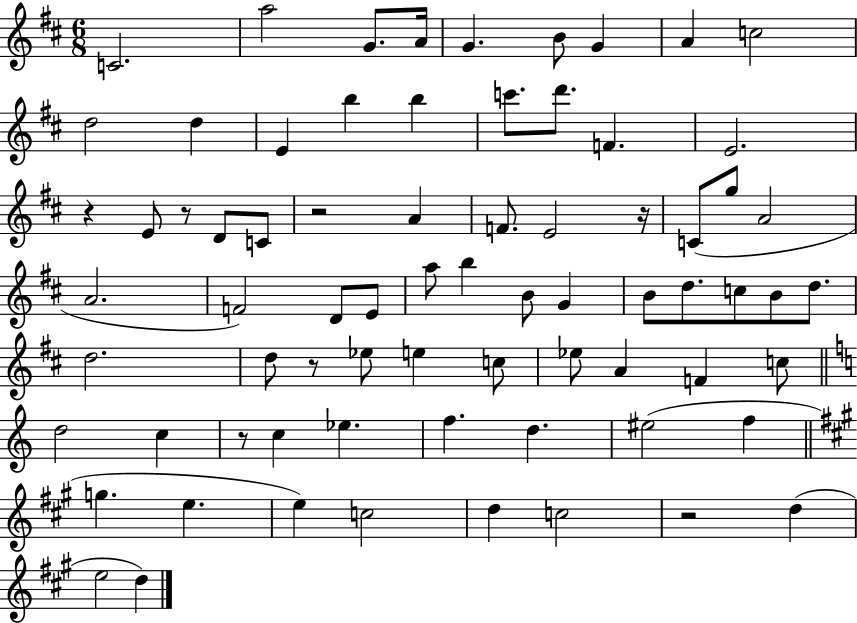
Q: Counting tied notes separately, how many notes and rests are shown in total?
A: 73